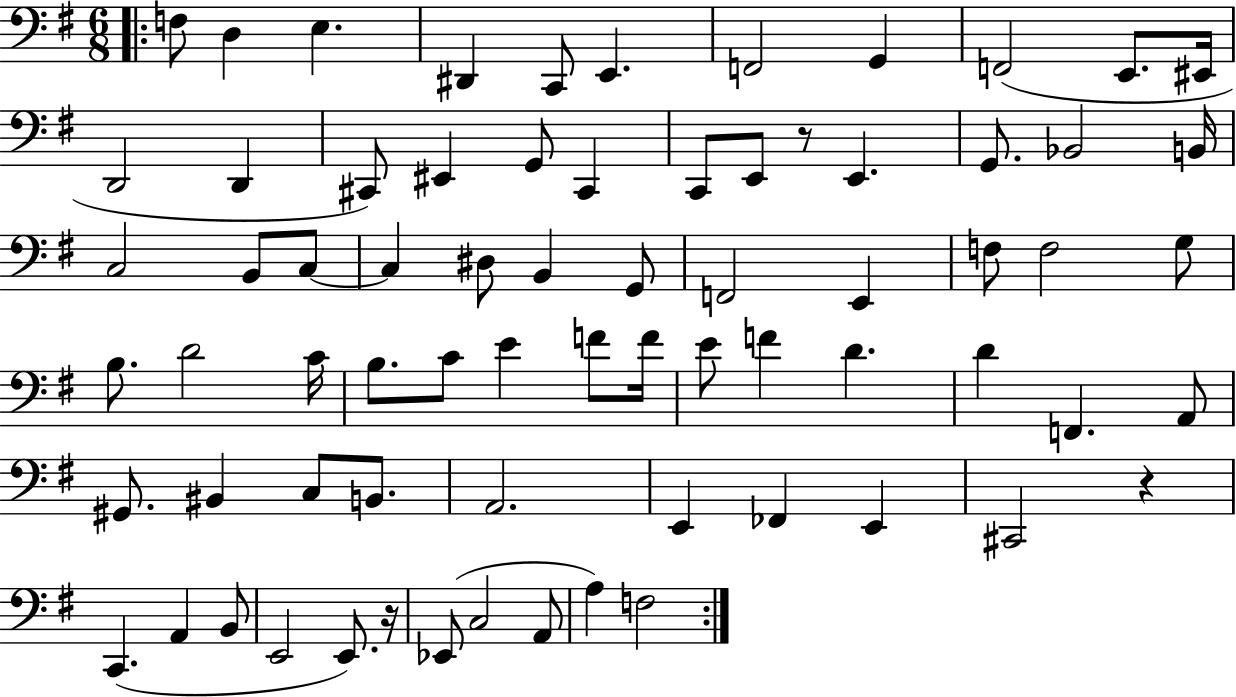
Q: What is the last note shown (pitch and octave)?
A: F3